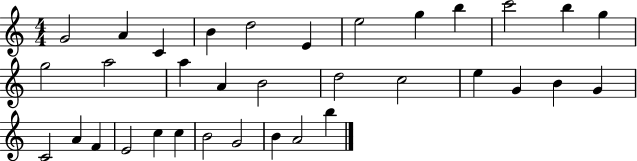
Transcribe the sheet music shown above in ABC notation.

X:1
T:
M:4/4
L:1/8
K:C
G4 A2 C2 | B2 d4 E2 | e4 g2 b2 | c'4 b2 g2 |
g4 a4 | a2 A2 B4 | d4 c4 | e2 G2 B2 G2 |
C4 A2 F2 | E4 c2 c2 | B4 G4 | B2 A4 b2 |]